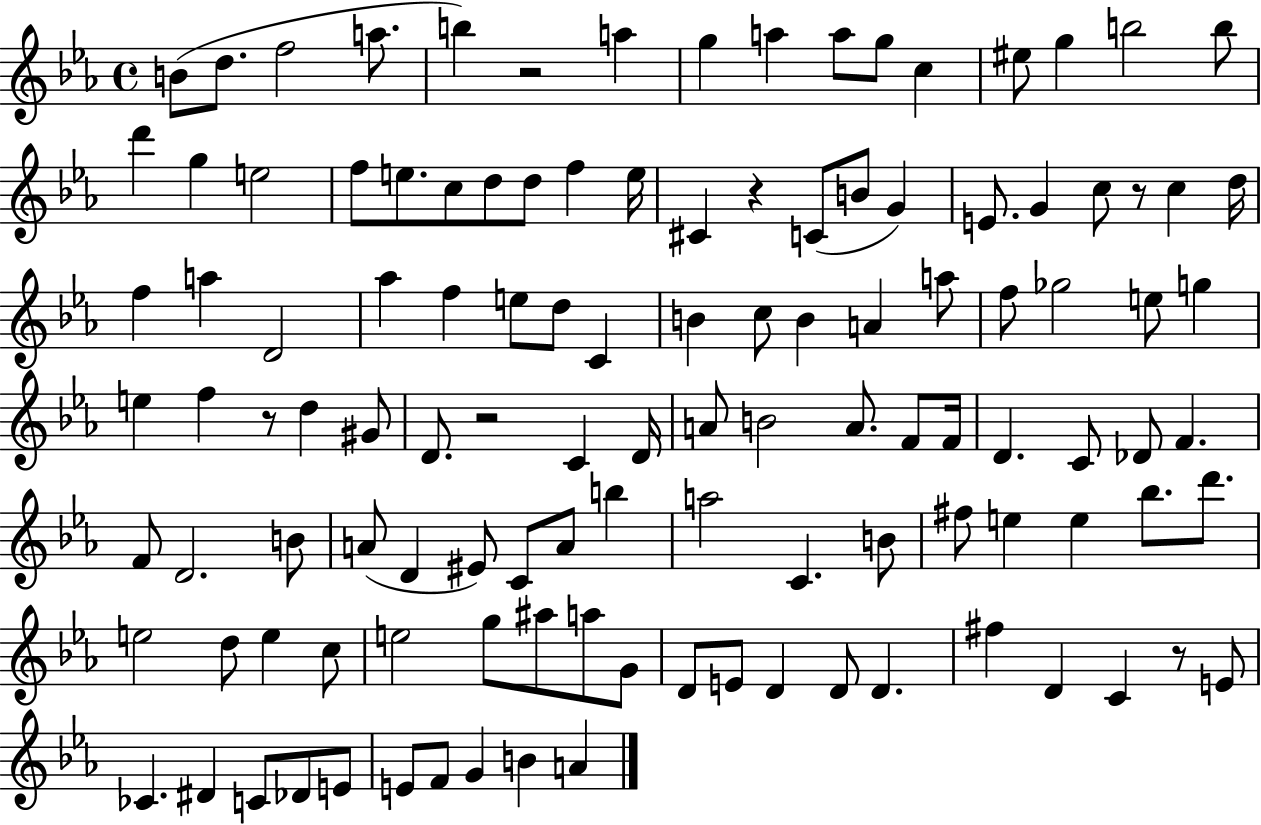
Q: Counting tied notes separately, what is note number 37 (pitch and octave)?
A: D4